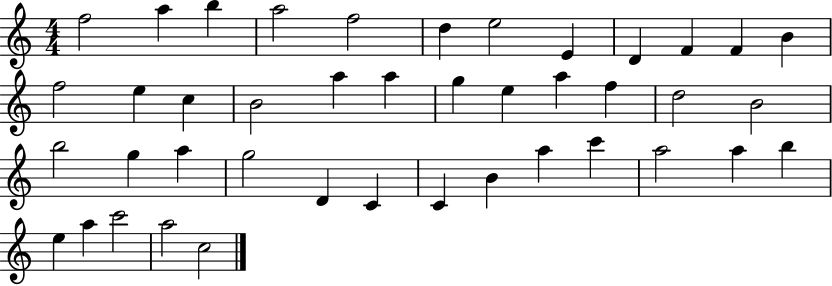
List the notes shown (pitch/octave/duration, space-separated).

F5/h A5/q B5/q A5/h F5/h D5/q E5/h E4/q D4/q F4/q F4/q B4/q F5/h E5/q C5/q B4/h A5/q A5/q G5/q E5/q A5/q F5/q D5/h B4/h B5/h G5/q A5/q G5/h D4/q C4/q C4/q B4/q A5/q C6/q A5/h A5/q B5/q E5/q A5/q C6/h A5/h C5/h